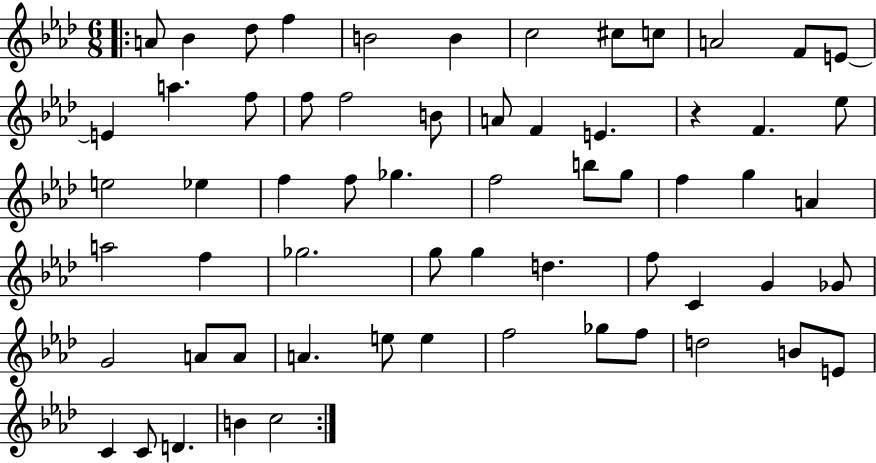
A4/e Bb4/q Db5/e F5/q B4/h B4/q C5/h C#5/e C5/e A4/h F4/e E4/e E4/q A5/q. F5/e F5/e F5/h B4/e A4/e F4/q E4/q. R/q F4/q. Eb5/e E5/h Eb5/q F5/q F5/e Gb5/q. F5/h B5/e G5/e F5/q G5/q A4/q A5/h F5/q Gb5/h. G5/e G5/q D5/q. F5/e C4/q G4/q Gb4/e G4/h A4/e A4/e A4/q. E5/e E5/q F5/h Gb5/e F5/e D5/h B4/e E4/e C4/q C4/e D4/q. B4/q C5/h